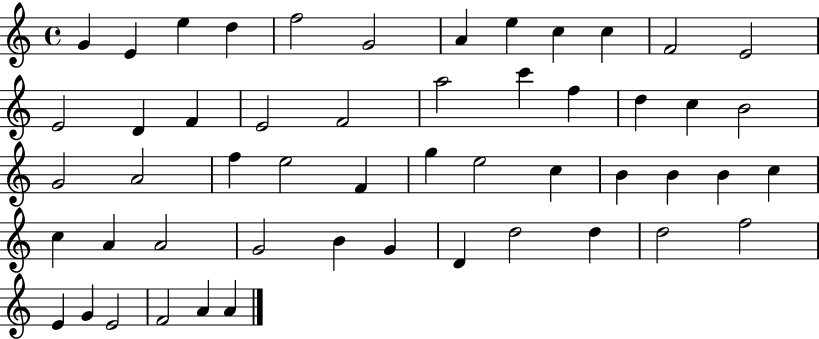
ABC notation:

X:1
T:
M:C
L:1/8
K:C
G2 E2 e2 d2 | f4 G4 | A2 e2 c2 c2 | F4 E4 |
E4 D2 F2 | E4 F4 | a4 c'2 f2 | d2 c2 B4 |
G4 A4 | f2 e4 F2 | g2 e4 c2 | B2 B2 B2 c2 |
c2 A2 A4 | G4 B2 G2 | D2 d4 d2 | d4 f4 |
E2 G2 E4 | F4 A2 A2 |]